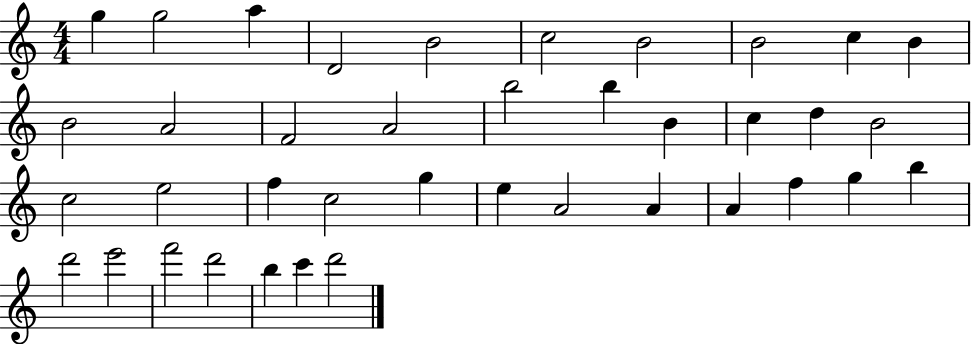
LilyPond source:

{
  \clef treble
  \numericTimeSignature
  \time 4/4
  \key c \major
  g''4 g''2 a''4 | d'2 b'2 | c''2 b'2 | b'2 c''4 b'4 | \break b'2 a'2 | f'2 a'2 | b''2 b''4 b'4 | c''4 d''4 b'2 | \break c''2 e''2 | f''4 c''2 g''4 | e''4 a'2 a'4 | a'4 f''4 g''4 b''4 | \break d'''2 e'''2 | f'''2 d'''2 | b''4 c'''4 d'''2 | \bar "|."
}